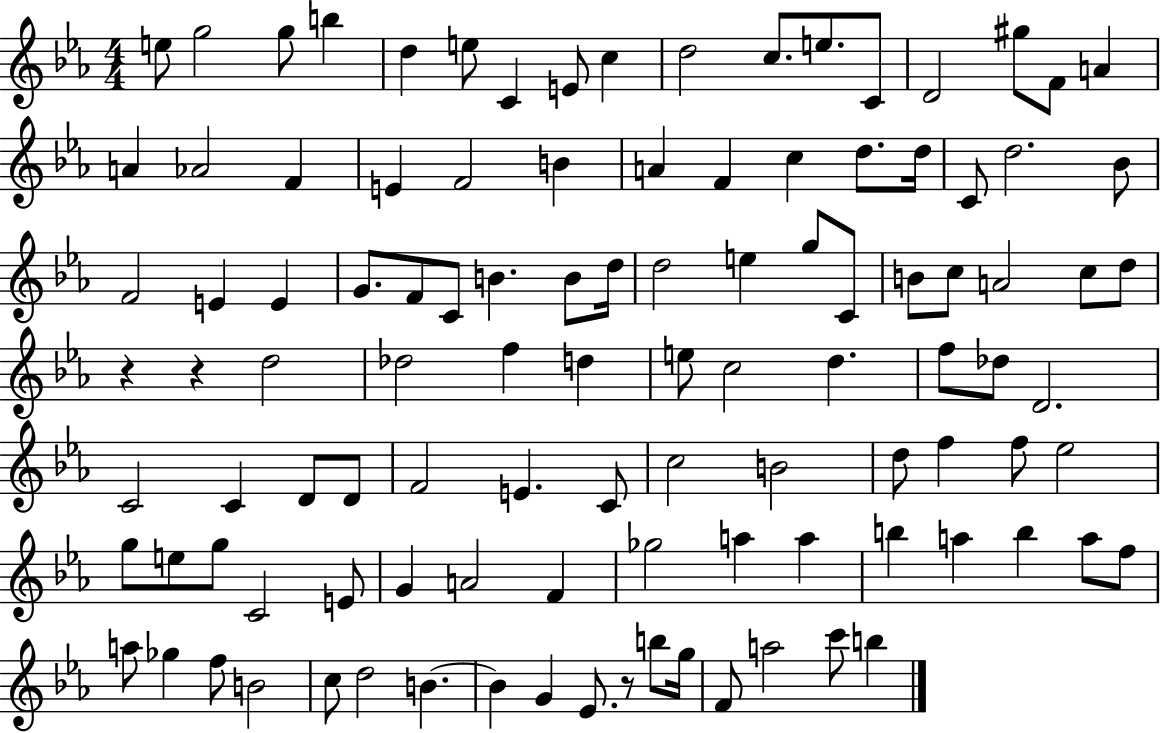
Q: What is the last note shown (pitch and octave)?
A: B5